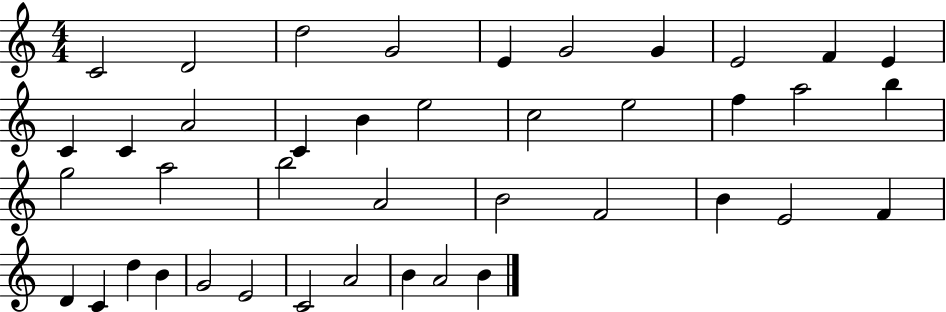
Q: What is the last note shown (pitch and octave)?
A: B4